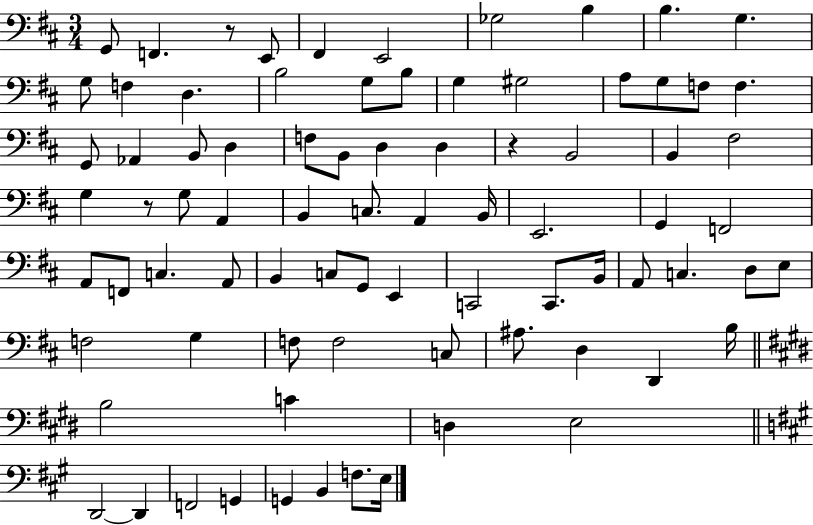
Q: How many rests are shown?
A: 3